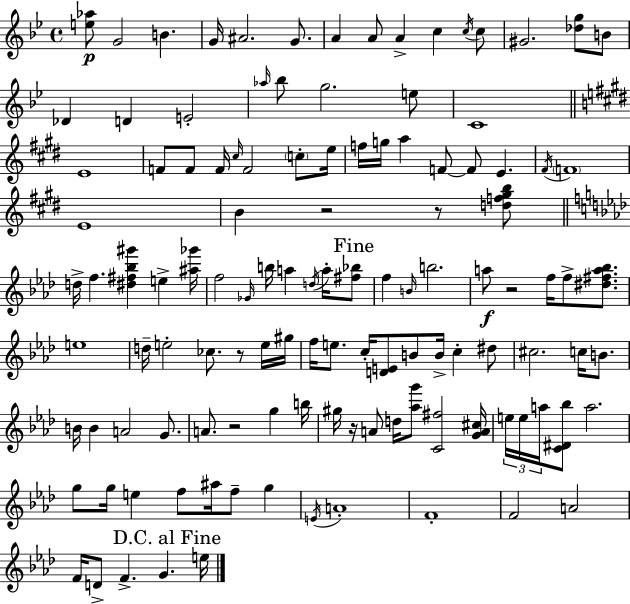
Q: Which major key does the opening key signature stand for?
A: Bb major